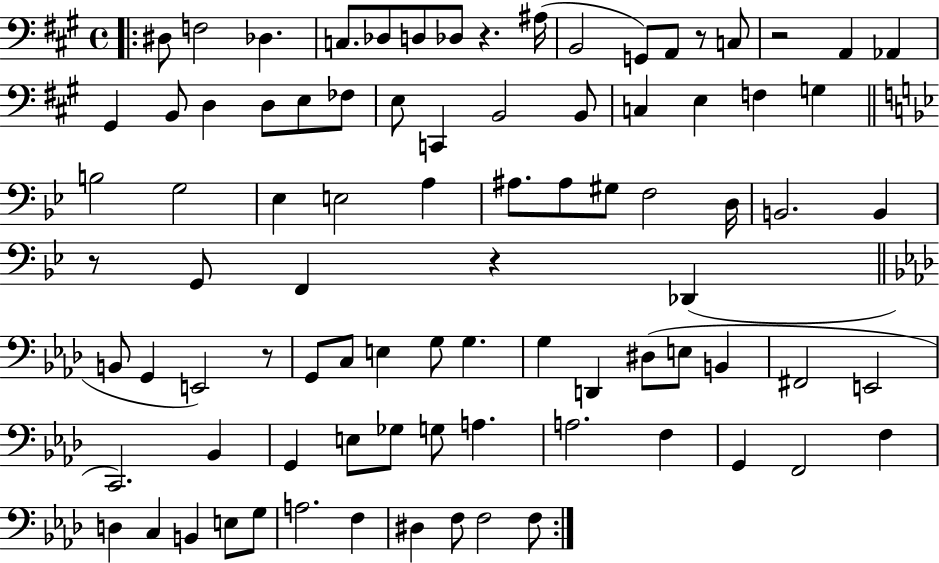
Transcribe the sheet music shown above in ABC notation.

X:1
T:
M:C
L:1/8
K:A clef=bass
|: ^D, =F,4 _D,3 | =C,3/2 _D, =D, _D, z3 (^A,/2 | B,,4 =G,,) A,, z =C, | z4 A,,2 _A,,2 |
G,,2 B,, D,2 D, E, _F, | E, =C,,2 B,,4 B,, | =C,2 E,2 =F,2 =G,2 ||
K:Gm clef=bass
=B,4 G,4 | E,2 =E,4 A,2 | ^A,3/2 ^A, ^G, F,4 D,/2 | =B,,6 =B,,2 |
z G,, F,,2 z2 (_D,,2 ||
K:Fm clef=bass
=B,, G,,2 =E,,4) z | G,, C, =E,2 G, G,3 | G,2 =D,,2 (^D, =E, =B,,2 | ^F,,4 =E,,4 |
C,,6) B,,2 | G,,2 =E, _G, =G, =A,3 | =A,6 F,2 | G,,2 F,,4 F,2 |
=D,2 C,2 =B,,2 =E, G, | =A,6 F,2 | ^D,2 F, F,4 F, :|